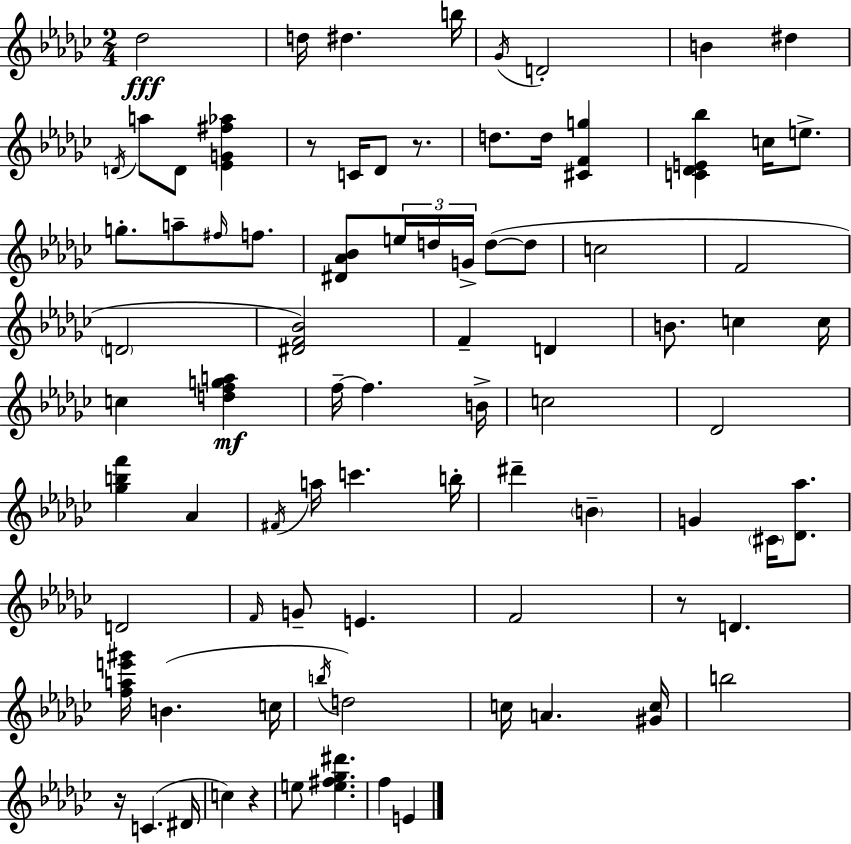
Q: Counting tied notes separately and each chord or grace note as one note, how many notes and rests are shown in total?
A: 84